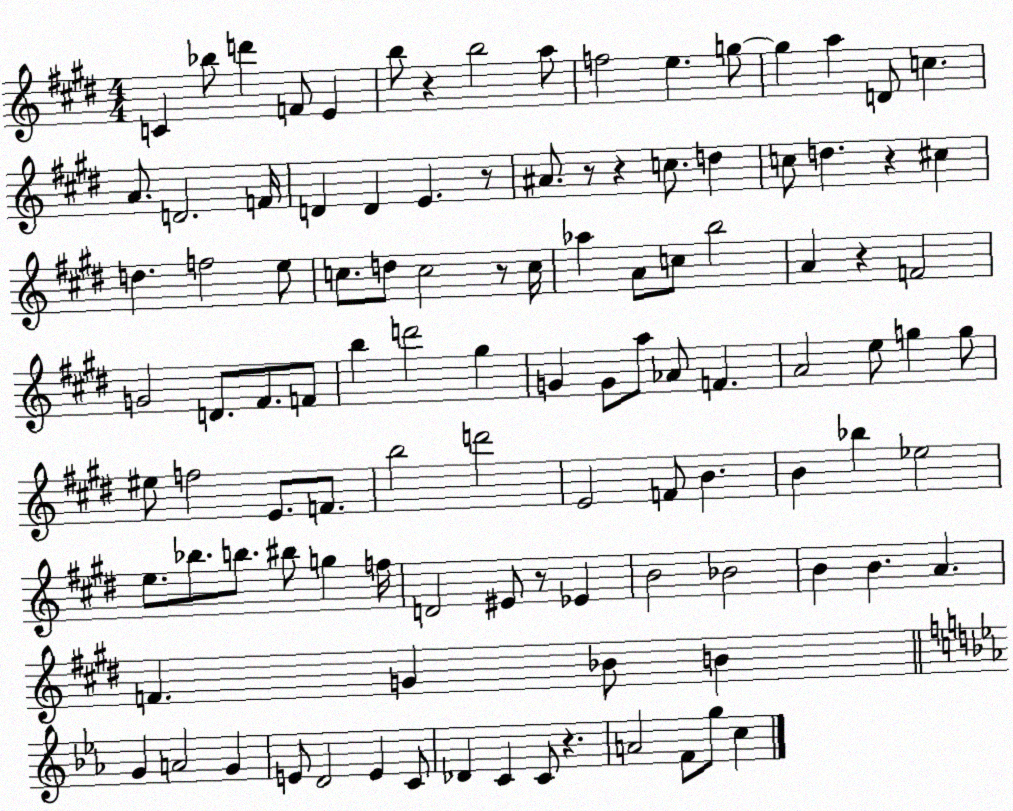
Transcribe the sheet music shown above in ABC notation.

X:1
T:
M:4/4
L:1/8
K:E
=C2 _b =d'2 =F E2 | b z2 b4 a | =f4 e3 =g- | =g2 a2 =D =c3 |
A3/2 =D6 =F/2 | =D2 =D2 E3 z | ^A3/2 z z2 =c3/2 =d2 | =c =d3 z2 ^c2 |
=d3 =f4 e | =c3/2 =d =c4 z =c/2 | _a2 =A =c b4 | A2 z2 =F4 |
=G4 =D3/2 F3/2 =F | b2 =d'4 g2 | =G2 =G a _A =F3 | A4 e =g2 =g |
^e =f4 =E3/2 =F3/2 | b4 =d'4 | E4 =F B3 | B2 _b2 _e4 |
e3/2 _b3/2 =b3/2 ^b =g2 =f/2 | =D4 ^E z _E2 | B4 _B4 | B2 B3 A3 |
=F3 =G2 _B =B2 ||
K:Eb
G2 =A4 G2 | =E D4 =E2 C | _D2 C2 C z3 | =A4 F g c2 |]